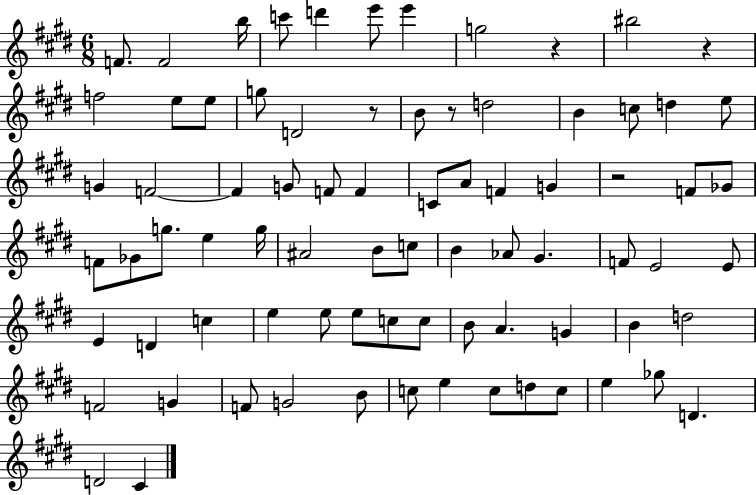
F4/e. F4/h B5/s C6/e D6/q E6/e E6/q G5/h R/q B#5/h R/q F5/h E5/e E5/e G5/e D4/h R/e B4/e R/e D5/h B4/q C5/e D5/q E5/e G4/q F4/h F4/q G4/e F4/e F4/q C4/e A4/e F4/q G4/q R/h F4/e Gb4/e F4/e Gb4/e G5/e. E5/q G5/s A#4/h B4/e C5/e B4/q Ab4/e G#4/q. F4/e E4/h E4/e E4/q D4/q C5/q E5/q E5/e E5/e C5/e C5/e B4/e A4/q. G4/q B4/q D5/h F4/h G4/q F4/e G4/h B4/e C5/e E5/q C5/e D5/e C5/e E5/q Gb5/e D4/q. D4/h C#4/q